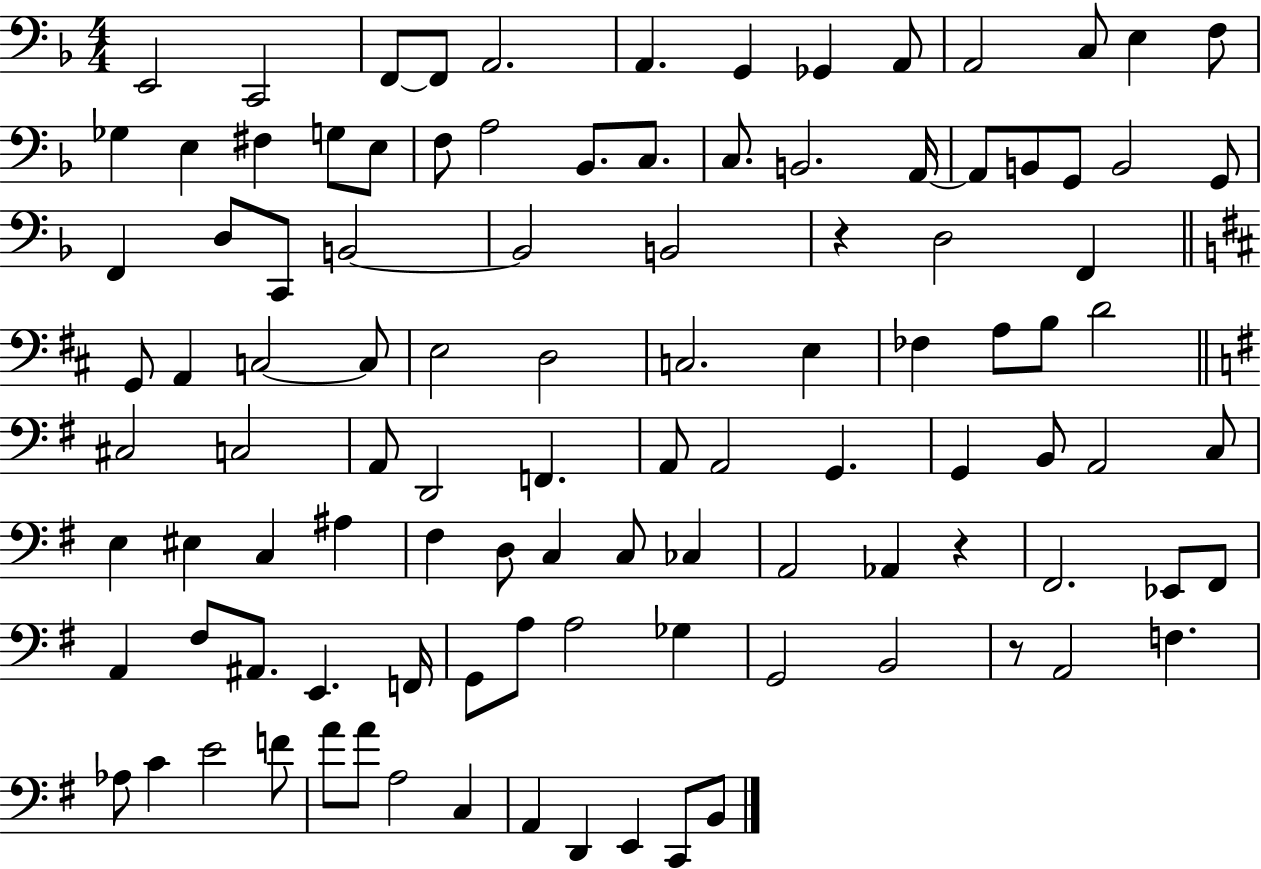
{
  \clef bass
  \numericTimeSignature
  \time 4/4
  \key f \major
  e,2 c,2 | f,8~ f,8 a,2. | a,4. g,4 ges,4 a,8 | a,2 c8 e4 f8 | \break ges4 e4 fis4 g8 e8 | f8 a2 bes,8. c8. | c8. b,2. a,16~ | a,8 b,8 g,8 b,2 g,8 | \break f,4 d8 c,8 b,2~ | b,2 b,2 | r4 d2 f,4 | \bar "||" \break \key b \minor g,8 a,4 c2~ c8 | e2 d2 | c2. e4 | fes4 a8 b8 d'2 | \break \bar "||" \break \key e \minor cis2 c2 | a,8 d,2 f,4. | a,8 a,2 g,4. | g,4 b,8 a,2 c8 | \break e4 eis4 c4 ais4 | fis4 d8 c4 c8 ces4 | a,2 aes,4 r4 | fis,2. ees,8 fis,8 | \break a,4 fis8 ais,8. e,4. f,16 | g,8 a8 a2 ges4 | g,2 b,2 | r8 a,2 f4. | \break aes8 c'4 e'2 f'8 | a'8 a'8 a2 c4 | a,4 d,4 e,4 c,8 b,8 | \bar "|."
}